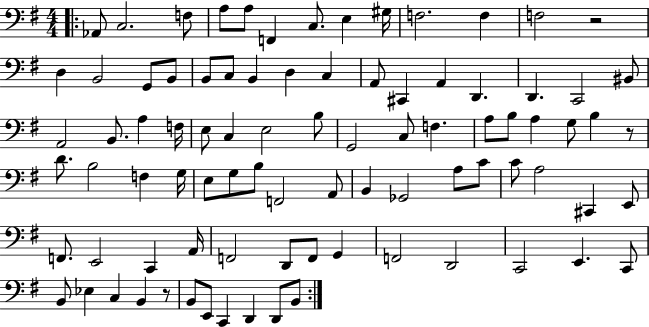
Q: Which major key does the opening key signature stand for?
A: G major